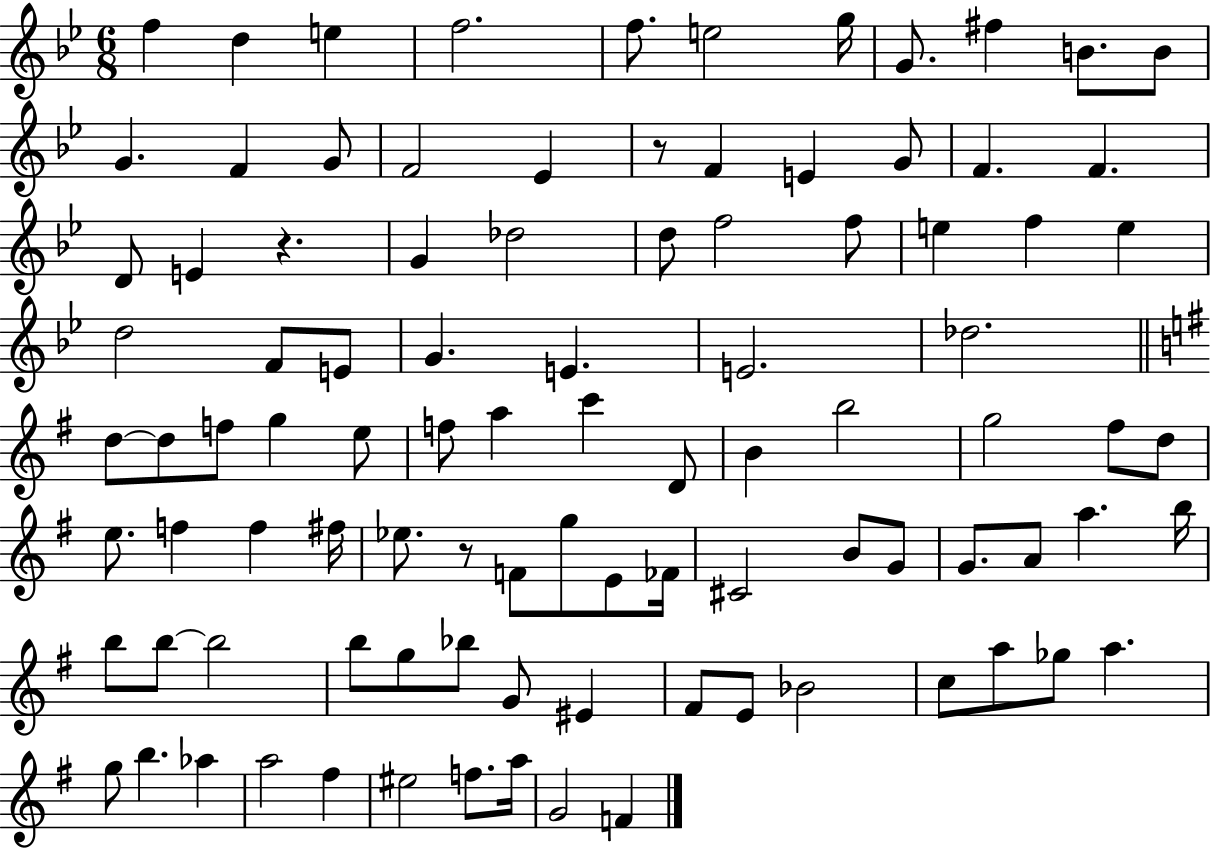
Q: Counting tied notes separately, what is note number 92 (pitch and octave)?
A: G4